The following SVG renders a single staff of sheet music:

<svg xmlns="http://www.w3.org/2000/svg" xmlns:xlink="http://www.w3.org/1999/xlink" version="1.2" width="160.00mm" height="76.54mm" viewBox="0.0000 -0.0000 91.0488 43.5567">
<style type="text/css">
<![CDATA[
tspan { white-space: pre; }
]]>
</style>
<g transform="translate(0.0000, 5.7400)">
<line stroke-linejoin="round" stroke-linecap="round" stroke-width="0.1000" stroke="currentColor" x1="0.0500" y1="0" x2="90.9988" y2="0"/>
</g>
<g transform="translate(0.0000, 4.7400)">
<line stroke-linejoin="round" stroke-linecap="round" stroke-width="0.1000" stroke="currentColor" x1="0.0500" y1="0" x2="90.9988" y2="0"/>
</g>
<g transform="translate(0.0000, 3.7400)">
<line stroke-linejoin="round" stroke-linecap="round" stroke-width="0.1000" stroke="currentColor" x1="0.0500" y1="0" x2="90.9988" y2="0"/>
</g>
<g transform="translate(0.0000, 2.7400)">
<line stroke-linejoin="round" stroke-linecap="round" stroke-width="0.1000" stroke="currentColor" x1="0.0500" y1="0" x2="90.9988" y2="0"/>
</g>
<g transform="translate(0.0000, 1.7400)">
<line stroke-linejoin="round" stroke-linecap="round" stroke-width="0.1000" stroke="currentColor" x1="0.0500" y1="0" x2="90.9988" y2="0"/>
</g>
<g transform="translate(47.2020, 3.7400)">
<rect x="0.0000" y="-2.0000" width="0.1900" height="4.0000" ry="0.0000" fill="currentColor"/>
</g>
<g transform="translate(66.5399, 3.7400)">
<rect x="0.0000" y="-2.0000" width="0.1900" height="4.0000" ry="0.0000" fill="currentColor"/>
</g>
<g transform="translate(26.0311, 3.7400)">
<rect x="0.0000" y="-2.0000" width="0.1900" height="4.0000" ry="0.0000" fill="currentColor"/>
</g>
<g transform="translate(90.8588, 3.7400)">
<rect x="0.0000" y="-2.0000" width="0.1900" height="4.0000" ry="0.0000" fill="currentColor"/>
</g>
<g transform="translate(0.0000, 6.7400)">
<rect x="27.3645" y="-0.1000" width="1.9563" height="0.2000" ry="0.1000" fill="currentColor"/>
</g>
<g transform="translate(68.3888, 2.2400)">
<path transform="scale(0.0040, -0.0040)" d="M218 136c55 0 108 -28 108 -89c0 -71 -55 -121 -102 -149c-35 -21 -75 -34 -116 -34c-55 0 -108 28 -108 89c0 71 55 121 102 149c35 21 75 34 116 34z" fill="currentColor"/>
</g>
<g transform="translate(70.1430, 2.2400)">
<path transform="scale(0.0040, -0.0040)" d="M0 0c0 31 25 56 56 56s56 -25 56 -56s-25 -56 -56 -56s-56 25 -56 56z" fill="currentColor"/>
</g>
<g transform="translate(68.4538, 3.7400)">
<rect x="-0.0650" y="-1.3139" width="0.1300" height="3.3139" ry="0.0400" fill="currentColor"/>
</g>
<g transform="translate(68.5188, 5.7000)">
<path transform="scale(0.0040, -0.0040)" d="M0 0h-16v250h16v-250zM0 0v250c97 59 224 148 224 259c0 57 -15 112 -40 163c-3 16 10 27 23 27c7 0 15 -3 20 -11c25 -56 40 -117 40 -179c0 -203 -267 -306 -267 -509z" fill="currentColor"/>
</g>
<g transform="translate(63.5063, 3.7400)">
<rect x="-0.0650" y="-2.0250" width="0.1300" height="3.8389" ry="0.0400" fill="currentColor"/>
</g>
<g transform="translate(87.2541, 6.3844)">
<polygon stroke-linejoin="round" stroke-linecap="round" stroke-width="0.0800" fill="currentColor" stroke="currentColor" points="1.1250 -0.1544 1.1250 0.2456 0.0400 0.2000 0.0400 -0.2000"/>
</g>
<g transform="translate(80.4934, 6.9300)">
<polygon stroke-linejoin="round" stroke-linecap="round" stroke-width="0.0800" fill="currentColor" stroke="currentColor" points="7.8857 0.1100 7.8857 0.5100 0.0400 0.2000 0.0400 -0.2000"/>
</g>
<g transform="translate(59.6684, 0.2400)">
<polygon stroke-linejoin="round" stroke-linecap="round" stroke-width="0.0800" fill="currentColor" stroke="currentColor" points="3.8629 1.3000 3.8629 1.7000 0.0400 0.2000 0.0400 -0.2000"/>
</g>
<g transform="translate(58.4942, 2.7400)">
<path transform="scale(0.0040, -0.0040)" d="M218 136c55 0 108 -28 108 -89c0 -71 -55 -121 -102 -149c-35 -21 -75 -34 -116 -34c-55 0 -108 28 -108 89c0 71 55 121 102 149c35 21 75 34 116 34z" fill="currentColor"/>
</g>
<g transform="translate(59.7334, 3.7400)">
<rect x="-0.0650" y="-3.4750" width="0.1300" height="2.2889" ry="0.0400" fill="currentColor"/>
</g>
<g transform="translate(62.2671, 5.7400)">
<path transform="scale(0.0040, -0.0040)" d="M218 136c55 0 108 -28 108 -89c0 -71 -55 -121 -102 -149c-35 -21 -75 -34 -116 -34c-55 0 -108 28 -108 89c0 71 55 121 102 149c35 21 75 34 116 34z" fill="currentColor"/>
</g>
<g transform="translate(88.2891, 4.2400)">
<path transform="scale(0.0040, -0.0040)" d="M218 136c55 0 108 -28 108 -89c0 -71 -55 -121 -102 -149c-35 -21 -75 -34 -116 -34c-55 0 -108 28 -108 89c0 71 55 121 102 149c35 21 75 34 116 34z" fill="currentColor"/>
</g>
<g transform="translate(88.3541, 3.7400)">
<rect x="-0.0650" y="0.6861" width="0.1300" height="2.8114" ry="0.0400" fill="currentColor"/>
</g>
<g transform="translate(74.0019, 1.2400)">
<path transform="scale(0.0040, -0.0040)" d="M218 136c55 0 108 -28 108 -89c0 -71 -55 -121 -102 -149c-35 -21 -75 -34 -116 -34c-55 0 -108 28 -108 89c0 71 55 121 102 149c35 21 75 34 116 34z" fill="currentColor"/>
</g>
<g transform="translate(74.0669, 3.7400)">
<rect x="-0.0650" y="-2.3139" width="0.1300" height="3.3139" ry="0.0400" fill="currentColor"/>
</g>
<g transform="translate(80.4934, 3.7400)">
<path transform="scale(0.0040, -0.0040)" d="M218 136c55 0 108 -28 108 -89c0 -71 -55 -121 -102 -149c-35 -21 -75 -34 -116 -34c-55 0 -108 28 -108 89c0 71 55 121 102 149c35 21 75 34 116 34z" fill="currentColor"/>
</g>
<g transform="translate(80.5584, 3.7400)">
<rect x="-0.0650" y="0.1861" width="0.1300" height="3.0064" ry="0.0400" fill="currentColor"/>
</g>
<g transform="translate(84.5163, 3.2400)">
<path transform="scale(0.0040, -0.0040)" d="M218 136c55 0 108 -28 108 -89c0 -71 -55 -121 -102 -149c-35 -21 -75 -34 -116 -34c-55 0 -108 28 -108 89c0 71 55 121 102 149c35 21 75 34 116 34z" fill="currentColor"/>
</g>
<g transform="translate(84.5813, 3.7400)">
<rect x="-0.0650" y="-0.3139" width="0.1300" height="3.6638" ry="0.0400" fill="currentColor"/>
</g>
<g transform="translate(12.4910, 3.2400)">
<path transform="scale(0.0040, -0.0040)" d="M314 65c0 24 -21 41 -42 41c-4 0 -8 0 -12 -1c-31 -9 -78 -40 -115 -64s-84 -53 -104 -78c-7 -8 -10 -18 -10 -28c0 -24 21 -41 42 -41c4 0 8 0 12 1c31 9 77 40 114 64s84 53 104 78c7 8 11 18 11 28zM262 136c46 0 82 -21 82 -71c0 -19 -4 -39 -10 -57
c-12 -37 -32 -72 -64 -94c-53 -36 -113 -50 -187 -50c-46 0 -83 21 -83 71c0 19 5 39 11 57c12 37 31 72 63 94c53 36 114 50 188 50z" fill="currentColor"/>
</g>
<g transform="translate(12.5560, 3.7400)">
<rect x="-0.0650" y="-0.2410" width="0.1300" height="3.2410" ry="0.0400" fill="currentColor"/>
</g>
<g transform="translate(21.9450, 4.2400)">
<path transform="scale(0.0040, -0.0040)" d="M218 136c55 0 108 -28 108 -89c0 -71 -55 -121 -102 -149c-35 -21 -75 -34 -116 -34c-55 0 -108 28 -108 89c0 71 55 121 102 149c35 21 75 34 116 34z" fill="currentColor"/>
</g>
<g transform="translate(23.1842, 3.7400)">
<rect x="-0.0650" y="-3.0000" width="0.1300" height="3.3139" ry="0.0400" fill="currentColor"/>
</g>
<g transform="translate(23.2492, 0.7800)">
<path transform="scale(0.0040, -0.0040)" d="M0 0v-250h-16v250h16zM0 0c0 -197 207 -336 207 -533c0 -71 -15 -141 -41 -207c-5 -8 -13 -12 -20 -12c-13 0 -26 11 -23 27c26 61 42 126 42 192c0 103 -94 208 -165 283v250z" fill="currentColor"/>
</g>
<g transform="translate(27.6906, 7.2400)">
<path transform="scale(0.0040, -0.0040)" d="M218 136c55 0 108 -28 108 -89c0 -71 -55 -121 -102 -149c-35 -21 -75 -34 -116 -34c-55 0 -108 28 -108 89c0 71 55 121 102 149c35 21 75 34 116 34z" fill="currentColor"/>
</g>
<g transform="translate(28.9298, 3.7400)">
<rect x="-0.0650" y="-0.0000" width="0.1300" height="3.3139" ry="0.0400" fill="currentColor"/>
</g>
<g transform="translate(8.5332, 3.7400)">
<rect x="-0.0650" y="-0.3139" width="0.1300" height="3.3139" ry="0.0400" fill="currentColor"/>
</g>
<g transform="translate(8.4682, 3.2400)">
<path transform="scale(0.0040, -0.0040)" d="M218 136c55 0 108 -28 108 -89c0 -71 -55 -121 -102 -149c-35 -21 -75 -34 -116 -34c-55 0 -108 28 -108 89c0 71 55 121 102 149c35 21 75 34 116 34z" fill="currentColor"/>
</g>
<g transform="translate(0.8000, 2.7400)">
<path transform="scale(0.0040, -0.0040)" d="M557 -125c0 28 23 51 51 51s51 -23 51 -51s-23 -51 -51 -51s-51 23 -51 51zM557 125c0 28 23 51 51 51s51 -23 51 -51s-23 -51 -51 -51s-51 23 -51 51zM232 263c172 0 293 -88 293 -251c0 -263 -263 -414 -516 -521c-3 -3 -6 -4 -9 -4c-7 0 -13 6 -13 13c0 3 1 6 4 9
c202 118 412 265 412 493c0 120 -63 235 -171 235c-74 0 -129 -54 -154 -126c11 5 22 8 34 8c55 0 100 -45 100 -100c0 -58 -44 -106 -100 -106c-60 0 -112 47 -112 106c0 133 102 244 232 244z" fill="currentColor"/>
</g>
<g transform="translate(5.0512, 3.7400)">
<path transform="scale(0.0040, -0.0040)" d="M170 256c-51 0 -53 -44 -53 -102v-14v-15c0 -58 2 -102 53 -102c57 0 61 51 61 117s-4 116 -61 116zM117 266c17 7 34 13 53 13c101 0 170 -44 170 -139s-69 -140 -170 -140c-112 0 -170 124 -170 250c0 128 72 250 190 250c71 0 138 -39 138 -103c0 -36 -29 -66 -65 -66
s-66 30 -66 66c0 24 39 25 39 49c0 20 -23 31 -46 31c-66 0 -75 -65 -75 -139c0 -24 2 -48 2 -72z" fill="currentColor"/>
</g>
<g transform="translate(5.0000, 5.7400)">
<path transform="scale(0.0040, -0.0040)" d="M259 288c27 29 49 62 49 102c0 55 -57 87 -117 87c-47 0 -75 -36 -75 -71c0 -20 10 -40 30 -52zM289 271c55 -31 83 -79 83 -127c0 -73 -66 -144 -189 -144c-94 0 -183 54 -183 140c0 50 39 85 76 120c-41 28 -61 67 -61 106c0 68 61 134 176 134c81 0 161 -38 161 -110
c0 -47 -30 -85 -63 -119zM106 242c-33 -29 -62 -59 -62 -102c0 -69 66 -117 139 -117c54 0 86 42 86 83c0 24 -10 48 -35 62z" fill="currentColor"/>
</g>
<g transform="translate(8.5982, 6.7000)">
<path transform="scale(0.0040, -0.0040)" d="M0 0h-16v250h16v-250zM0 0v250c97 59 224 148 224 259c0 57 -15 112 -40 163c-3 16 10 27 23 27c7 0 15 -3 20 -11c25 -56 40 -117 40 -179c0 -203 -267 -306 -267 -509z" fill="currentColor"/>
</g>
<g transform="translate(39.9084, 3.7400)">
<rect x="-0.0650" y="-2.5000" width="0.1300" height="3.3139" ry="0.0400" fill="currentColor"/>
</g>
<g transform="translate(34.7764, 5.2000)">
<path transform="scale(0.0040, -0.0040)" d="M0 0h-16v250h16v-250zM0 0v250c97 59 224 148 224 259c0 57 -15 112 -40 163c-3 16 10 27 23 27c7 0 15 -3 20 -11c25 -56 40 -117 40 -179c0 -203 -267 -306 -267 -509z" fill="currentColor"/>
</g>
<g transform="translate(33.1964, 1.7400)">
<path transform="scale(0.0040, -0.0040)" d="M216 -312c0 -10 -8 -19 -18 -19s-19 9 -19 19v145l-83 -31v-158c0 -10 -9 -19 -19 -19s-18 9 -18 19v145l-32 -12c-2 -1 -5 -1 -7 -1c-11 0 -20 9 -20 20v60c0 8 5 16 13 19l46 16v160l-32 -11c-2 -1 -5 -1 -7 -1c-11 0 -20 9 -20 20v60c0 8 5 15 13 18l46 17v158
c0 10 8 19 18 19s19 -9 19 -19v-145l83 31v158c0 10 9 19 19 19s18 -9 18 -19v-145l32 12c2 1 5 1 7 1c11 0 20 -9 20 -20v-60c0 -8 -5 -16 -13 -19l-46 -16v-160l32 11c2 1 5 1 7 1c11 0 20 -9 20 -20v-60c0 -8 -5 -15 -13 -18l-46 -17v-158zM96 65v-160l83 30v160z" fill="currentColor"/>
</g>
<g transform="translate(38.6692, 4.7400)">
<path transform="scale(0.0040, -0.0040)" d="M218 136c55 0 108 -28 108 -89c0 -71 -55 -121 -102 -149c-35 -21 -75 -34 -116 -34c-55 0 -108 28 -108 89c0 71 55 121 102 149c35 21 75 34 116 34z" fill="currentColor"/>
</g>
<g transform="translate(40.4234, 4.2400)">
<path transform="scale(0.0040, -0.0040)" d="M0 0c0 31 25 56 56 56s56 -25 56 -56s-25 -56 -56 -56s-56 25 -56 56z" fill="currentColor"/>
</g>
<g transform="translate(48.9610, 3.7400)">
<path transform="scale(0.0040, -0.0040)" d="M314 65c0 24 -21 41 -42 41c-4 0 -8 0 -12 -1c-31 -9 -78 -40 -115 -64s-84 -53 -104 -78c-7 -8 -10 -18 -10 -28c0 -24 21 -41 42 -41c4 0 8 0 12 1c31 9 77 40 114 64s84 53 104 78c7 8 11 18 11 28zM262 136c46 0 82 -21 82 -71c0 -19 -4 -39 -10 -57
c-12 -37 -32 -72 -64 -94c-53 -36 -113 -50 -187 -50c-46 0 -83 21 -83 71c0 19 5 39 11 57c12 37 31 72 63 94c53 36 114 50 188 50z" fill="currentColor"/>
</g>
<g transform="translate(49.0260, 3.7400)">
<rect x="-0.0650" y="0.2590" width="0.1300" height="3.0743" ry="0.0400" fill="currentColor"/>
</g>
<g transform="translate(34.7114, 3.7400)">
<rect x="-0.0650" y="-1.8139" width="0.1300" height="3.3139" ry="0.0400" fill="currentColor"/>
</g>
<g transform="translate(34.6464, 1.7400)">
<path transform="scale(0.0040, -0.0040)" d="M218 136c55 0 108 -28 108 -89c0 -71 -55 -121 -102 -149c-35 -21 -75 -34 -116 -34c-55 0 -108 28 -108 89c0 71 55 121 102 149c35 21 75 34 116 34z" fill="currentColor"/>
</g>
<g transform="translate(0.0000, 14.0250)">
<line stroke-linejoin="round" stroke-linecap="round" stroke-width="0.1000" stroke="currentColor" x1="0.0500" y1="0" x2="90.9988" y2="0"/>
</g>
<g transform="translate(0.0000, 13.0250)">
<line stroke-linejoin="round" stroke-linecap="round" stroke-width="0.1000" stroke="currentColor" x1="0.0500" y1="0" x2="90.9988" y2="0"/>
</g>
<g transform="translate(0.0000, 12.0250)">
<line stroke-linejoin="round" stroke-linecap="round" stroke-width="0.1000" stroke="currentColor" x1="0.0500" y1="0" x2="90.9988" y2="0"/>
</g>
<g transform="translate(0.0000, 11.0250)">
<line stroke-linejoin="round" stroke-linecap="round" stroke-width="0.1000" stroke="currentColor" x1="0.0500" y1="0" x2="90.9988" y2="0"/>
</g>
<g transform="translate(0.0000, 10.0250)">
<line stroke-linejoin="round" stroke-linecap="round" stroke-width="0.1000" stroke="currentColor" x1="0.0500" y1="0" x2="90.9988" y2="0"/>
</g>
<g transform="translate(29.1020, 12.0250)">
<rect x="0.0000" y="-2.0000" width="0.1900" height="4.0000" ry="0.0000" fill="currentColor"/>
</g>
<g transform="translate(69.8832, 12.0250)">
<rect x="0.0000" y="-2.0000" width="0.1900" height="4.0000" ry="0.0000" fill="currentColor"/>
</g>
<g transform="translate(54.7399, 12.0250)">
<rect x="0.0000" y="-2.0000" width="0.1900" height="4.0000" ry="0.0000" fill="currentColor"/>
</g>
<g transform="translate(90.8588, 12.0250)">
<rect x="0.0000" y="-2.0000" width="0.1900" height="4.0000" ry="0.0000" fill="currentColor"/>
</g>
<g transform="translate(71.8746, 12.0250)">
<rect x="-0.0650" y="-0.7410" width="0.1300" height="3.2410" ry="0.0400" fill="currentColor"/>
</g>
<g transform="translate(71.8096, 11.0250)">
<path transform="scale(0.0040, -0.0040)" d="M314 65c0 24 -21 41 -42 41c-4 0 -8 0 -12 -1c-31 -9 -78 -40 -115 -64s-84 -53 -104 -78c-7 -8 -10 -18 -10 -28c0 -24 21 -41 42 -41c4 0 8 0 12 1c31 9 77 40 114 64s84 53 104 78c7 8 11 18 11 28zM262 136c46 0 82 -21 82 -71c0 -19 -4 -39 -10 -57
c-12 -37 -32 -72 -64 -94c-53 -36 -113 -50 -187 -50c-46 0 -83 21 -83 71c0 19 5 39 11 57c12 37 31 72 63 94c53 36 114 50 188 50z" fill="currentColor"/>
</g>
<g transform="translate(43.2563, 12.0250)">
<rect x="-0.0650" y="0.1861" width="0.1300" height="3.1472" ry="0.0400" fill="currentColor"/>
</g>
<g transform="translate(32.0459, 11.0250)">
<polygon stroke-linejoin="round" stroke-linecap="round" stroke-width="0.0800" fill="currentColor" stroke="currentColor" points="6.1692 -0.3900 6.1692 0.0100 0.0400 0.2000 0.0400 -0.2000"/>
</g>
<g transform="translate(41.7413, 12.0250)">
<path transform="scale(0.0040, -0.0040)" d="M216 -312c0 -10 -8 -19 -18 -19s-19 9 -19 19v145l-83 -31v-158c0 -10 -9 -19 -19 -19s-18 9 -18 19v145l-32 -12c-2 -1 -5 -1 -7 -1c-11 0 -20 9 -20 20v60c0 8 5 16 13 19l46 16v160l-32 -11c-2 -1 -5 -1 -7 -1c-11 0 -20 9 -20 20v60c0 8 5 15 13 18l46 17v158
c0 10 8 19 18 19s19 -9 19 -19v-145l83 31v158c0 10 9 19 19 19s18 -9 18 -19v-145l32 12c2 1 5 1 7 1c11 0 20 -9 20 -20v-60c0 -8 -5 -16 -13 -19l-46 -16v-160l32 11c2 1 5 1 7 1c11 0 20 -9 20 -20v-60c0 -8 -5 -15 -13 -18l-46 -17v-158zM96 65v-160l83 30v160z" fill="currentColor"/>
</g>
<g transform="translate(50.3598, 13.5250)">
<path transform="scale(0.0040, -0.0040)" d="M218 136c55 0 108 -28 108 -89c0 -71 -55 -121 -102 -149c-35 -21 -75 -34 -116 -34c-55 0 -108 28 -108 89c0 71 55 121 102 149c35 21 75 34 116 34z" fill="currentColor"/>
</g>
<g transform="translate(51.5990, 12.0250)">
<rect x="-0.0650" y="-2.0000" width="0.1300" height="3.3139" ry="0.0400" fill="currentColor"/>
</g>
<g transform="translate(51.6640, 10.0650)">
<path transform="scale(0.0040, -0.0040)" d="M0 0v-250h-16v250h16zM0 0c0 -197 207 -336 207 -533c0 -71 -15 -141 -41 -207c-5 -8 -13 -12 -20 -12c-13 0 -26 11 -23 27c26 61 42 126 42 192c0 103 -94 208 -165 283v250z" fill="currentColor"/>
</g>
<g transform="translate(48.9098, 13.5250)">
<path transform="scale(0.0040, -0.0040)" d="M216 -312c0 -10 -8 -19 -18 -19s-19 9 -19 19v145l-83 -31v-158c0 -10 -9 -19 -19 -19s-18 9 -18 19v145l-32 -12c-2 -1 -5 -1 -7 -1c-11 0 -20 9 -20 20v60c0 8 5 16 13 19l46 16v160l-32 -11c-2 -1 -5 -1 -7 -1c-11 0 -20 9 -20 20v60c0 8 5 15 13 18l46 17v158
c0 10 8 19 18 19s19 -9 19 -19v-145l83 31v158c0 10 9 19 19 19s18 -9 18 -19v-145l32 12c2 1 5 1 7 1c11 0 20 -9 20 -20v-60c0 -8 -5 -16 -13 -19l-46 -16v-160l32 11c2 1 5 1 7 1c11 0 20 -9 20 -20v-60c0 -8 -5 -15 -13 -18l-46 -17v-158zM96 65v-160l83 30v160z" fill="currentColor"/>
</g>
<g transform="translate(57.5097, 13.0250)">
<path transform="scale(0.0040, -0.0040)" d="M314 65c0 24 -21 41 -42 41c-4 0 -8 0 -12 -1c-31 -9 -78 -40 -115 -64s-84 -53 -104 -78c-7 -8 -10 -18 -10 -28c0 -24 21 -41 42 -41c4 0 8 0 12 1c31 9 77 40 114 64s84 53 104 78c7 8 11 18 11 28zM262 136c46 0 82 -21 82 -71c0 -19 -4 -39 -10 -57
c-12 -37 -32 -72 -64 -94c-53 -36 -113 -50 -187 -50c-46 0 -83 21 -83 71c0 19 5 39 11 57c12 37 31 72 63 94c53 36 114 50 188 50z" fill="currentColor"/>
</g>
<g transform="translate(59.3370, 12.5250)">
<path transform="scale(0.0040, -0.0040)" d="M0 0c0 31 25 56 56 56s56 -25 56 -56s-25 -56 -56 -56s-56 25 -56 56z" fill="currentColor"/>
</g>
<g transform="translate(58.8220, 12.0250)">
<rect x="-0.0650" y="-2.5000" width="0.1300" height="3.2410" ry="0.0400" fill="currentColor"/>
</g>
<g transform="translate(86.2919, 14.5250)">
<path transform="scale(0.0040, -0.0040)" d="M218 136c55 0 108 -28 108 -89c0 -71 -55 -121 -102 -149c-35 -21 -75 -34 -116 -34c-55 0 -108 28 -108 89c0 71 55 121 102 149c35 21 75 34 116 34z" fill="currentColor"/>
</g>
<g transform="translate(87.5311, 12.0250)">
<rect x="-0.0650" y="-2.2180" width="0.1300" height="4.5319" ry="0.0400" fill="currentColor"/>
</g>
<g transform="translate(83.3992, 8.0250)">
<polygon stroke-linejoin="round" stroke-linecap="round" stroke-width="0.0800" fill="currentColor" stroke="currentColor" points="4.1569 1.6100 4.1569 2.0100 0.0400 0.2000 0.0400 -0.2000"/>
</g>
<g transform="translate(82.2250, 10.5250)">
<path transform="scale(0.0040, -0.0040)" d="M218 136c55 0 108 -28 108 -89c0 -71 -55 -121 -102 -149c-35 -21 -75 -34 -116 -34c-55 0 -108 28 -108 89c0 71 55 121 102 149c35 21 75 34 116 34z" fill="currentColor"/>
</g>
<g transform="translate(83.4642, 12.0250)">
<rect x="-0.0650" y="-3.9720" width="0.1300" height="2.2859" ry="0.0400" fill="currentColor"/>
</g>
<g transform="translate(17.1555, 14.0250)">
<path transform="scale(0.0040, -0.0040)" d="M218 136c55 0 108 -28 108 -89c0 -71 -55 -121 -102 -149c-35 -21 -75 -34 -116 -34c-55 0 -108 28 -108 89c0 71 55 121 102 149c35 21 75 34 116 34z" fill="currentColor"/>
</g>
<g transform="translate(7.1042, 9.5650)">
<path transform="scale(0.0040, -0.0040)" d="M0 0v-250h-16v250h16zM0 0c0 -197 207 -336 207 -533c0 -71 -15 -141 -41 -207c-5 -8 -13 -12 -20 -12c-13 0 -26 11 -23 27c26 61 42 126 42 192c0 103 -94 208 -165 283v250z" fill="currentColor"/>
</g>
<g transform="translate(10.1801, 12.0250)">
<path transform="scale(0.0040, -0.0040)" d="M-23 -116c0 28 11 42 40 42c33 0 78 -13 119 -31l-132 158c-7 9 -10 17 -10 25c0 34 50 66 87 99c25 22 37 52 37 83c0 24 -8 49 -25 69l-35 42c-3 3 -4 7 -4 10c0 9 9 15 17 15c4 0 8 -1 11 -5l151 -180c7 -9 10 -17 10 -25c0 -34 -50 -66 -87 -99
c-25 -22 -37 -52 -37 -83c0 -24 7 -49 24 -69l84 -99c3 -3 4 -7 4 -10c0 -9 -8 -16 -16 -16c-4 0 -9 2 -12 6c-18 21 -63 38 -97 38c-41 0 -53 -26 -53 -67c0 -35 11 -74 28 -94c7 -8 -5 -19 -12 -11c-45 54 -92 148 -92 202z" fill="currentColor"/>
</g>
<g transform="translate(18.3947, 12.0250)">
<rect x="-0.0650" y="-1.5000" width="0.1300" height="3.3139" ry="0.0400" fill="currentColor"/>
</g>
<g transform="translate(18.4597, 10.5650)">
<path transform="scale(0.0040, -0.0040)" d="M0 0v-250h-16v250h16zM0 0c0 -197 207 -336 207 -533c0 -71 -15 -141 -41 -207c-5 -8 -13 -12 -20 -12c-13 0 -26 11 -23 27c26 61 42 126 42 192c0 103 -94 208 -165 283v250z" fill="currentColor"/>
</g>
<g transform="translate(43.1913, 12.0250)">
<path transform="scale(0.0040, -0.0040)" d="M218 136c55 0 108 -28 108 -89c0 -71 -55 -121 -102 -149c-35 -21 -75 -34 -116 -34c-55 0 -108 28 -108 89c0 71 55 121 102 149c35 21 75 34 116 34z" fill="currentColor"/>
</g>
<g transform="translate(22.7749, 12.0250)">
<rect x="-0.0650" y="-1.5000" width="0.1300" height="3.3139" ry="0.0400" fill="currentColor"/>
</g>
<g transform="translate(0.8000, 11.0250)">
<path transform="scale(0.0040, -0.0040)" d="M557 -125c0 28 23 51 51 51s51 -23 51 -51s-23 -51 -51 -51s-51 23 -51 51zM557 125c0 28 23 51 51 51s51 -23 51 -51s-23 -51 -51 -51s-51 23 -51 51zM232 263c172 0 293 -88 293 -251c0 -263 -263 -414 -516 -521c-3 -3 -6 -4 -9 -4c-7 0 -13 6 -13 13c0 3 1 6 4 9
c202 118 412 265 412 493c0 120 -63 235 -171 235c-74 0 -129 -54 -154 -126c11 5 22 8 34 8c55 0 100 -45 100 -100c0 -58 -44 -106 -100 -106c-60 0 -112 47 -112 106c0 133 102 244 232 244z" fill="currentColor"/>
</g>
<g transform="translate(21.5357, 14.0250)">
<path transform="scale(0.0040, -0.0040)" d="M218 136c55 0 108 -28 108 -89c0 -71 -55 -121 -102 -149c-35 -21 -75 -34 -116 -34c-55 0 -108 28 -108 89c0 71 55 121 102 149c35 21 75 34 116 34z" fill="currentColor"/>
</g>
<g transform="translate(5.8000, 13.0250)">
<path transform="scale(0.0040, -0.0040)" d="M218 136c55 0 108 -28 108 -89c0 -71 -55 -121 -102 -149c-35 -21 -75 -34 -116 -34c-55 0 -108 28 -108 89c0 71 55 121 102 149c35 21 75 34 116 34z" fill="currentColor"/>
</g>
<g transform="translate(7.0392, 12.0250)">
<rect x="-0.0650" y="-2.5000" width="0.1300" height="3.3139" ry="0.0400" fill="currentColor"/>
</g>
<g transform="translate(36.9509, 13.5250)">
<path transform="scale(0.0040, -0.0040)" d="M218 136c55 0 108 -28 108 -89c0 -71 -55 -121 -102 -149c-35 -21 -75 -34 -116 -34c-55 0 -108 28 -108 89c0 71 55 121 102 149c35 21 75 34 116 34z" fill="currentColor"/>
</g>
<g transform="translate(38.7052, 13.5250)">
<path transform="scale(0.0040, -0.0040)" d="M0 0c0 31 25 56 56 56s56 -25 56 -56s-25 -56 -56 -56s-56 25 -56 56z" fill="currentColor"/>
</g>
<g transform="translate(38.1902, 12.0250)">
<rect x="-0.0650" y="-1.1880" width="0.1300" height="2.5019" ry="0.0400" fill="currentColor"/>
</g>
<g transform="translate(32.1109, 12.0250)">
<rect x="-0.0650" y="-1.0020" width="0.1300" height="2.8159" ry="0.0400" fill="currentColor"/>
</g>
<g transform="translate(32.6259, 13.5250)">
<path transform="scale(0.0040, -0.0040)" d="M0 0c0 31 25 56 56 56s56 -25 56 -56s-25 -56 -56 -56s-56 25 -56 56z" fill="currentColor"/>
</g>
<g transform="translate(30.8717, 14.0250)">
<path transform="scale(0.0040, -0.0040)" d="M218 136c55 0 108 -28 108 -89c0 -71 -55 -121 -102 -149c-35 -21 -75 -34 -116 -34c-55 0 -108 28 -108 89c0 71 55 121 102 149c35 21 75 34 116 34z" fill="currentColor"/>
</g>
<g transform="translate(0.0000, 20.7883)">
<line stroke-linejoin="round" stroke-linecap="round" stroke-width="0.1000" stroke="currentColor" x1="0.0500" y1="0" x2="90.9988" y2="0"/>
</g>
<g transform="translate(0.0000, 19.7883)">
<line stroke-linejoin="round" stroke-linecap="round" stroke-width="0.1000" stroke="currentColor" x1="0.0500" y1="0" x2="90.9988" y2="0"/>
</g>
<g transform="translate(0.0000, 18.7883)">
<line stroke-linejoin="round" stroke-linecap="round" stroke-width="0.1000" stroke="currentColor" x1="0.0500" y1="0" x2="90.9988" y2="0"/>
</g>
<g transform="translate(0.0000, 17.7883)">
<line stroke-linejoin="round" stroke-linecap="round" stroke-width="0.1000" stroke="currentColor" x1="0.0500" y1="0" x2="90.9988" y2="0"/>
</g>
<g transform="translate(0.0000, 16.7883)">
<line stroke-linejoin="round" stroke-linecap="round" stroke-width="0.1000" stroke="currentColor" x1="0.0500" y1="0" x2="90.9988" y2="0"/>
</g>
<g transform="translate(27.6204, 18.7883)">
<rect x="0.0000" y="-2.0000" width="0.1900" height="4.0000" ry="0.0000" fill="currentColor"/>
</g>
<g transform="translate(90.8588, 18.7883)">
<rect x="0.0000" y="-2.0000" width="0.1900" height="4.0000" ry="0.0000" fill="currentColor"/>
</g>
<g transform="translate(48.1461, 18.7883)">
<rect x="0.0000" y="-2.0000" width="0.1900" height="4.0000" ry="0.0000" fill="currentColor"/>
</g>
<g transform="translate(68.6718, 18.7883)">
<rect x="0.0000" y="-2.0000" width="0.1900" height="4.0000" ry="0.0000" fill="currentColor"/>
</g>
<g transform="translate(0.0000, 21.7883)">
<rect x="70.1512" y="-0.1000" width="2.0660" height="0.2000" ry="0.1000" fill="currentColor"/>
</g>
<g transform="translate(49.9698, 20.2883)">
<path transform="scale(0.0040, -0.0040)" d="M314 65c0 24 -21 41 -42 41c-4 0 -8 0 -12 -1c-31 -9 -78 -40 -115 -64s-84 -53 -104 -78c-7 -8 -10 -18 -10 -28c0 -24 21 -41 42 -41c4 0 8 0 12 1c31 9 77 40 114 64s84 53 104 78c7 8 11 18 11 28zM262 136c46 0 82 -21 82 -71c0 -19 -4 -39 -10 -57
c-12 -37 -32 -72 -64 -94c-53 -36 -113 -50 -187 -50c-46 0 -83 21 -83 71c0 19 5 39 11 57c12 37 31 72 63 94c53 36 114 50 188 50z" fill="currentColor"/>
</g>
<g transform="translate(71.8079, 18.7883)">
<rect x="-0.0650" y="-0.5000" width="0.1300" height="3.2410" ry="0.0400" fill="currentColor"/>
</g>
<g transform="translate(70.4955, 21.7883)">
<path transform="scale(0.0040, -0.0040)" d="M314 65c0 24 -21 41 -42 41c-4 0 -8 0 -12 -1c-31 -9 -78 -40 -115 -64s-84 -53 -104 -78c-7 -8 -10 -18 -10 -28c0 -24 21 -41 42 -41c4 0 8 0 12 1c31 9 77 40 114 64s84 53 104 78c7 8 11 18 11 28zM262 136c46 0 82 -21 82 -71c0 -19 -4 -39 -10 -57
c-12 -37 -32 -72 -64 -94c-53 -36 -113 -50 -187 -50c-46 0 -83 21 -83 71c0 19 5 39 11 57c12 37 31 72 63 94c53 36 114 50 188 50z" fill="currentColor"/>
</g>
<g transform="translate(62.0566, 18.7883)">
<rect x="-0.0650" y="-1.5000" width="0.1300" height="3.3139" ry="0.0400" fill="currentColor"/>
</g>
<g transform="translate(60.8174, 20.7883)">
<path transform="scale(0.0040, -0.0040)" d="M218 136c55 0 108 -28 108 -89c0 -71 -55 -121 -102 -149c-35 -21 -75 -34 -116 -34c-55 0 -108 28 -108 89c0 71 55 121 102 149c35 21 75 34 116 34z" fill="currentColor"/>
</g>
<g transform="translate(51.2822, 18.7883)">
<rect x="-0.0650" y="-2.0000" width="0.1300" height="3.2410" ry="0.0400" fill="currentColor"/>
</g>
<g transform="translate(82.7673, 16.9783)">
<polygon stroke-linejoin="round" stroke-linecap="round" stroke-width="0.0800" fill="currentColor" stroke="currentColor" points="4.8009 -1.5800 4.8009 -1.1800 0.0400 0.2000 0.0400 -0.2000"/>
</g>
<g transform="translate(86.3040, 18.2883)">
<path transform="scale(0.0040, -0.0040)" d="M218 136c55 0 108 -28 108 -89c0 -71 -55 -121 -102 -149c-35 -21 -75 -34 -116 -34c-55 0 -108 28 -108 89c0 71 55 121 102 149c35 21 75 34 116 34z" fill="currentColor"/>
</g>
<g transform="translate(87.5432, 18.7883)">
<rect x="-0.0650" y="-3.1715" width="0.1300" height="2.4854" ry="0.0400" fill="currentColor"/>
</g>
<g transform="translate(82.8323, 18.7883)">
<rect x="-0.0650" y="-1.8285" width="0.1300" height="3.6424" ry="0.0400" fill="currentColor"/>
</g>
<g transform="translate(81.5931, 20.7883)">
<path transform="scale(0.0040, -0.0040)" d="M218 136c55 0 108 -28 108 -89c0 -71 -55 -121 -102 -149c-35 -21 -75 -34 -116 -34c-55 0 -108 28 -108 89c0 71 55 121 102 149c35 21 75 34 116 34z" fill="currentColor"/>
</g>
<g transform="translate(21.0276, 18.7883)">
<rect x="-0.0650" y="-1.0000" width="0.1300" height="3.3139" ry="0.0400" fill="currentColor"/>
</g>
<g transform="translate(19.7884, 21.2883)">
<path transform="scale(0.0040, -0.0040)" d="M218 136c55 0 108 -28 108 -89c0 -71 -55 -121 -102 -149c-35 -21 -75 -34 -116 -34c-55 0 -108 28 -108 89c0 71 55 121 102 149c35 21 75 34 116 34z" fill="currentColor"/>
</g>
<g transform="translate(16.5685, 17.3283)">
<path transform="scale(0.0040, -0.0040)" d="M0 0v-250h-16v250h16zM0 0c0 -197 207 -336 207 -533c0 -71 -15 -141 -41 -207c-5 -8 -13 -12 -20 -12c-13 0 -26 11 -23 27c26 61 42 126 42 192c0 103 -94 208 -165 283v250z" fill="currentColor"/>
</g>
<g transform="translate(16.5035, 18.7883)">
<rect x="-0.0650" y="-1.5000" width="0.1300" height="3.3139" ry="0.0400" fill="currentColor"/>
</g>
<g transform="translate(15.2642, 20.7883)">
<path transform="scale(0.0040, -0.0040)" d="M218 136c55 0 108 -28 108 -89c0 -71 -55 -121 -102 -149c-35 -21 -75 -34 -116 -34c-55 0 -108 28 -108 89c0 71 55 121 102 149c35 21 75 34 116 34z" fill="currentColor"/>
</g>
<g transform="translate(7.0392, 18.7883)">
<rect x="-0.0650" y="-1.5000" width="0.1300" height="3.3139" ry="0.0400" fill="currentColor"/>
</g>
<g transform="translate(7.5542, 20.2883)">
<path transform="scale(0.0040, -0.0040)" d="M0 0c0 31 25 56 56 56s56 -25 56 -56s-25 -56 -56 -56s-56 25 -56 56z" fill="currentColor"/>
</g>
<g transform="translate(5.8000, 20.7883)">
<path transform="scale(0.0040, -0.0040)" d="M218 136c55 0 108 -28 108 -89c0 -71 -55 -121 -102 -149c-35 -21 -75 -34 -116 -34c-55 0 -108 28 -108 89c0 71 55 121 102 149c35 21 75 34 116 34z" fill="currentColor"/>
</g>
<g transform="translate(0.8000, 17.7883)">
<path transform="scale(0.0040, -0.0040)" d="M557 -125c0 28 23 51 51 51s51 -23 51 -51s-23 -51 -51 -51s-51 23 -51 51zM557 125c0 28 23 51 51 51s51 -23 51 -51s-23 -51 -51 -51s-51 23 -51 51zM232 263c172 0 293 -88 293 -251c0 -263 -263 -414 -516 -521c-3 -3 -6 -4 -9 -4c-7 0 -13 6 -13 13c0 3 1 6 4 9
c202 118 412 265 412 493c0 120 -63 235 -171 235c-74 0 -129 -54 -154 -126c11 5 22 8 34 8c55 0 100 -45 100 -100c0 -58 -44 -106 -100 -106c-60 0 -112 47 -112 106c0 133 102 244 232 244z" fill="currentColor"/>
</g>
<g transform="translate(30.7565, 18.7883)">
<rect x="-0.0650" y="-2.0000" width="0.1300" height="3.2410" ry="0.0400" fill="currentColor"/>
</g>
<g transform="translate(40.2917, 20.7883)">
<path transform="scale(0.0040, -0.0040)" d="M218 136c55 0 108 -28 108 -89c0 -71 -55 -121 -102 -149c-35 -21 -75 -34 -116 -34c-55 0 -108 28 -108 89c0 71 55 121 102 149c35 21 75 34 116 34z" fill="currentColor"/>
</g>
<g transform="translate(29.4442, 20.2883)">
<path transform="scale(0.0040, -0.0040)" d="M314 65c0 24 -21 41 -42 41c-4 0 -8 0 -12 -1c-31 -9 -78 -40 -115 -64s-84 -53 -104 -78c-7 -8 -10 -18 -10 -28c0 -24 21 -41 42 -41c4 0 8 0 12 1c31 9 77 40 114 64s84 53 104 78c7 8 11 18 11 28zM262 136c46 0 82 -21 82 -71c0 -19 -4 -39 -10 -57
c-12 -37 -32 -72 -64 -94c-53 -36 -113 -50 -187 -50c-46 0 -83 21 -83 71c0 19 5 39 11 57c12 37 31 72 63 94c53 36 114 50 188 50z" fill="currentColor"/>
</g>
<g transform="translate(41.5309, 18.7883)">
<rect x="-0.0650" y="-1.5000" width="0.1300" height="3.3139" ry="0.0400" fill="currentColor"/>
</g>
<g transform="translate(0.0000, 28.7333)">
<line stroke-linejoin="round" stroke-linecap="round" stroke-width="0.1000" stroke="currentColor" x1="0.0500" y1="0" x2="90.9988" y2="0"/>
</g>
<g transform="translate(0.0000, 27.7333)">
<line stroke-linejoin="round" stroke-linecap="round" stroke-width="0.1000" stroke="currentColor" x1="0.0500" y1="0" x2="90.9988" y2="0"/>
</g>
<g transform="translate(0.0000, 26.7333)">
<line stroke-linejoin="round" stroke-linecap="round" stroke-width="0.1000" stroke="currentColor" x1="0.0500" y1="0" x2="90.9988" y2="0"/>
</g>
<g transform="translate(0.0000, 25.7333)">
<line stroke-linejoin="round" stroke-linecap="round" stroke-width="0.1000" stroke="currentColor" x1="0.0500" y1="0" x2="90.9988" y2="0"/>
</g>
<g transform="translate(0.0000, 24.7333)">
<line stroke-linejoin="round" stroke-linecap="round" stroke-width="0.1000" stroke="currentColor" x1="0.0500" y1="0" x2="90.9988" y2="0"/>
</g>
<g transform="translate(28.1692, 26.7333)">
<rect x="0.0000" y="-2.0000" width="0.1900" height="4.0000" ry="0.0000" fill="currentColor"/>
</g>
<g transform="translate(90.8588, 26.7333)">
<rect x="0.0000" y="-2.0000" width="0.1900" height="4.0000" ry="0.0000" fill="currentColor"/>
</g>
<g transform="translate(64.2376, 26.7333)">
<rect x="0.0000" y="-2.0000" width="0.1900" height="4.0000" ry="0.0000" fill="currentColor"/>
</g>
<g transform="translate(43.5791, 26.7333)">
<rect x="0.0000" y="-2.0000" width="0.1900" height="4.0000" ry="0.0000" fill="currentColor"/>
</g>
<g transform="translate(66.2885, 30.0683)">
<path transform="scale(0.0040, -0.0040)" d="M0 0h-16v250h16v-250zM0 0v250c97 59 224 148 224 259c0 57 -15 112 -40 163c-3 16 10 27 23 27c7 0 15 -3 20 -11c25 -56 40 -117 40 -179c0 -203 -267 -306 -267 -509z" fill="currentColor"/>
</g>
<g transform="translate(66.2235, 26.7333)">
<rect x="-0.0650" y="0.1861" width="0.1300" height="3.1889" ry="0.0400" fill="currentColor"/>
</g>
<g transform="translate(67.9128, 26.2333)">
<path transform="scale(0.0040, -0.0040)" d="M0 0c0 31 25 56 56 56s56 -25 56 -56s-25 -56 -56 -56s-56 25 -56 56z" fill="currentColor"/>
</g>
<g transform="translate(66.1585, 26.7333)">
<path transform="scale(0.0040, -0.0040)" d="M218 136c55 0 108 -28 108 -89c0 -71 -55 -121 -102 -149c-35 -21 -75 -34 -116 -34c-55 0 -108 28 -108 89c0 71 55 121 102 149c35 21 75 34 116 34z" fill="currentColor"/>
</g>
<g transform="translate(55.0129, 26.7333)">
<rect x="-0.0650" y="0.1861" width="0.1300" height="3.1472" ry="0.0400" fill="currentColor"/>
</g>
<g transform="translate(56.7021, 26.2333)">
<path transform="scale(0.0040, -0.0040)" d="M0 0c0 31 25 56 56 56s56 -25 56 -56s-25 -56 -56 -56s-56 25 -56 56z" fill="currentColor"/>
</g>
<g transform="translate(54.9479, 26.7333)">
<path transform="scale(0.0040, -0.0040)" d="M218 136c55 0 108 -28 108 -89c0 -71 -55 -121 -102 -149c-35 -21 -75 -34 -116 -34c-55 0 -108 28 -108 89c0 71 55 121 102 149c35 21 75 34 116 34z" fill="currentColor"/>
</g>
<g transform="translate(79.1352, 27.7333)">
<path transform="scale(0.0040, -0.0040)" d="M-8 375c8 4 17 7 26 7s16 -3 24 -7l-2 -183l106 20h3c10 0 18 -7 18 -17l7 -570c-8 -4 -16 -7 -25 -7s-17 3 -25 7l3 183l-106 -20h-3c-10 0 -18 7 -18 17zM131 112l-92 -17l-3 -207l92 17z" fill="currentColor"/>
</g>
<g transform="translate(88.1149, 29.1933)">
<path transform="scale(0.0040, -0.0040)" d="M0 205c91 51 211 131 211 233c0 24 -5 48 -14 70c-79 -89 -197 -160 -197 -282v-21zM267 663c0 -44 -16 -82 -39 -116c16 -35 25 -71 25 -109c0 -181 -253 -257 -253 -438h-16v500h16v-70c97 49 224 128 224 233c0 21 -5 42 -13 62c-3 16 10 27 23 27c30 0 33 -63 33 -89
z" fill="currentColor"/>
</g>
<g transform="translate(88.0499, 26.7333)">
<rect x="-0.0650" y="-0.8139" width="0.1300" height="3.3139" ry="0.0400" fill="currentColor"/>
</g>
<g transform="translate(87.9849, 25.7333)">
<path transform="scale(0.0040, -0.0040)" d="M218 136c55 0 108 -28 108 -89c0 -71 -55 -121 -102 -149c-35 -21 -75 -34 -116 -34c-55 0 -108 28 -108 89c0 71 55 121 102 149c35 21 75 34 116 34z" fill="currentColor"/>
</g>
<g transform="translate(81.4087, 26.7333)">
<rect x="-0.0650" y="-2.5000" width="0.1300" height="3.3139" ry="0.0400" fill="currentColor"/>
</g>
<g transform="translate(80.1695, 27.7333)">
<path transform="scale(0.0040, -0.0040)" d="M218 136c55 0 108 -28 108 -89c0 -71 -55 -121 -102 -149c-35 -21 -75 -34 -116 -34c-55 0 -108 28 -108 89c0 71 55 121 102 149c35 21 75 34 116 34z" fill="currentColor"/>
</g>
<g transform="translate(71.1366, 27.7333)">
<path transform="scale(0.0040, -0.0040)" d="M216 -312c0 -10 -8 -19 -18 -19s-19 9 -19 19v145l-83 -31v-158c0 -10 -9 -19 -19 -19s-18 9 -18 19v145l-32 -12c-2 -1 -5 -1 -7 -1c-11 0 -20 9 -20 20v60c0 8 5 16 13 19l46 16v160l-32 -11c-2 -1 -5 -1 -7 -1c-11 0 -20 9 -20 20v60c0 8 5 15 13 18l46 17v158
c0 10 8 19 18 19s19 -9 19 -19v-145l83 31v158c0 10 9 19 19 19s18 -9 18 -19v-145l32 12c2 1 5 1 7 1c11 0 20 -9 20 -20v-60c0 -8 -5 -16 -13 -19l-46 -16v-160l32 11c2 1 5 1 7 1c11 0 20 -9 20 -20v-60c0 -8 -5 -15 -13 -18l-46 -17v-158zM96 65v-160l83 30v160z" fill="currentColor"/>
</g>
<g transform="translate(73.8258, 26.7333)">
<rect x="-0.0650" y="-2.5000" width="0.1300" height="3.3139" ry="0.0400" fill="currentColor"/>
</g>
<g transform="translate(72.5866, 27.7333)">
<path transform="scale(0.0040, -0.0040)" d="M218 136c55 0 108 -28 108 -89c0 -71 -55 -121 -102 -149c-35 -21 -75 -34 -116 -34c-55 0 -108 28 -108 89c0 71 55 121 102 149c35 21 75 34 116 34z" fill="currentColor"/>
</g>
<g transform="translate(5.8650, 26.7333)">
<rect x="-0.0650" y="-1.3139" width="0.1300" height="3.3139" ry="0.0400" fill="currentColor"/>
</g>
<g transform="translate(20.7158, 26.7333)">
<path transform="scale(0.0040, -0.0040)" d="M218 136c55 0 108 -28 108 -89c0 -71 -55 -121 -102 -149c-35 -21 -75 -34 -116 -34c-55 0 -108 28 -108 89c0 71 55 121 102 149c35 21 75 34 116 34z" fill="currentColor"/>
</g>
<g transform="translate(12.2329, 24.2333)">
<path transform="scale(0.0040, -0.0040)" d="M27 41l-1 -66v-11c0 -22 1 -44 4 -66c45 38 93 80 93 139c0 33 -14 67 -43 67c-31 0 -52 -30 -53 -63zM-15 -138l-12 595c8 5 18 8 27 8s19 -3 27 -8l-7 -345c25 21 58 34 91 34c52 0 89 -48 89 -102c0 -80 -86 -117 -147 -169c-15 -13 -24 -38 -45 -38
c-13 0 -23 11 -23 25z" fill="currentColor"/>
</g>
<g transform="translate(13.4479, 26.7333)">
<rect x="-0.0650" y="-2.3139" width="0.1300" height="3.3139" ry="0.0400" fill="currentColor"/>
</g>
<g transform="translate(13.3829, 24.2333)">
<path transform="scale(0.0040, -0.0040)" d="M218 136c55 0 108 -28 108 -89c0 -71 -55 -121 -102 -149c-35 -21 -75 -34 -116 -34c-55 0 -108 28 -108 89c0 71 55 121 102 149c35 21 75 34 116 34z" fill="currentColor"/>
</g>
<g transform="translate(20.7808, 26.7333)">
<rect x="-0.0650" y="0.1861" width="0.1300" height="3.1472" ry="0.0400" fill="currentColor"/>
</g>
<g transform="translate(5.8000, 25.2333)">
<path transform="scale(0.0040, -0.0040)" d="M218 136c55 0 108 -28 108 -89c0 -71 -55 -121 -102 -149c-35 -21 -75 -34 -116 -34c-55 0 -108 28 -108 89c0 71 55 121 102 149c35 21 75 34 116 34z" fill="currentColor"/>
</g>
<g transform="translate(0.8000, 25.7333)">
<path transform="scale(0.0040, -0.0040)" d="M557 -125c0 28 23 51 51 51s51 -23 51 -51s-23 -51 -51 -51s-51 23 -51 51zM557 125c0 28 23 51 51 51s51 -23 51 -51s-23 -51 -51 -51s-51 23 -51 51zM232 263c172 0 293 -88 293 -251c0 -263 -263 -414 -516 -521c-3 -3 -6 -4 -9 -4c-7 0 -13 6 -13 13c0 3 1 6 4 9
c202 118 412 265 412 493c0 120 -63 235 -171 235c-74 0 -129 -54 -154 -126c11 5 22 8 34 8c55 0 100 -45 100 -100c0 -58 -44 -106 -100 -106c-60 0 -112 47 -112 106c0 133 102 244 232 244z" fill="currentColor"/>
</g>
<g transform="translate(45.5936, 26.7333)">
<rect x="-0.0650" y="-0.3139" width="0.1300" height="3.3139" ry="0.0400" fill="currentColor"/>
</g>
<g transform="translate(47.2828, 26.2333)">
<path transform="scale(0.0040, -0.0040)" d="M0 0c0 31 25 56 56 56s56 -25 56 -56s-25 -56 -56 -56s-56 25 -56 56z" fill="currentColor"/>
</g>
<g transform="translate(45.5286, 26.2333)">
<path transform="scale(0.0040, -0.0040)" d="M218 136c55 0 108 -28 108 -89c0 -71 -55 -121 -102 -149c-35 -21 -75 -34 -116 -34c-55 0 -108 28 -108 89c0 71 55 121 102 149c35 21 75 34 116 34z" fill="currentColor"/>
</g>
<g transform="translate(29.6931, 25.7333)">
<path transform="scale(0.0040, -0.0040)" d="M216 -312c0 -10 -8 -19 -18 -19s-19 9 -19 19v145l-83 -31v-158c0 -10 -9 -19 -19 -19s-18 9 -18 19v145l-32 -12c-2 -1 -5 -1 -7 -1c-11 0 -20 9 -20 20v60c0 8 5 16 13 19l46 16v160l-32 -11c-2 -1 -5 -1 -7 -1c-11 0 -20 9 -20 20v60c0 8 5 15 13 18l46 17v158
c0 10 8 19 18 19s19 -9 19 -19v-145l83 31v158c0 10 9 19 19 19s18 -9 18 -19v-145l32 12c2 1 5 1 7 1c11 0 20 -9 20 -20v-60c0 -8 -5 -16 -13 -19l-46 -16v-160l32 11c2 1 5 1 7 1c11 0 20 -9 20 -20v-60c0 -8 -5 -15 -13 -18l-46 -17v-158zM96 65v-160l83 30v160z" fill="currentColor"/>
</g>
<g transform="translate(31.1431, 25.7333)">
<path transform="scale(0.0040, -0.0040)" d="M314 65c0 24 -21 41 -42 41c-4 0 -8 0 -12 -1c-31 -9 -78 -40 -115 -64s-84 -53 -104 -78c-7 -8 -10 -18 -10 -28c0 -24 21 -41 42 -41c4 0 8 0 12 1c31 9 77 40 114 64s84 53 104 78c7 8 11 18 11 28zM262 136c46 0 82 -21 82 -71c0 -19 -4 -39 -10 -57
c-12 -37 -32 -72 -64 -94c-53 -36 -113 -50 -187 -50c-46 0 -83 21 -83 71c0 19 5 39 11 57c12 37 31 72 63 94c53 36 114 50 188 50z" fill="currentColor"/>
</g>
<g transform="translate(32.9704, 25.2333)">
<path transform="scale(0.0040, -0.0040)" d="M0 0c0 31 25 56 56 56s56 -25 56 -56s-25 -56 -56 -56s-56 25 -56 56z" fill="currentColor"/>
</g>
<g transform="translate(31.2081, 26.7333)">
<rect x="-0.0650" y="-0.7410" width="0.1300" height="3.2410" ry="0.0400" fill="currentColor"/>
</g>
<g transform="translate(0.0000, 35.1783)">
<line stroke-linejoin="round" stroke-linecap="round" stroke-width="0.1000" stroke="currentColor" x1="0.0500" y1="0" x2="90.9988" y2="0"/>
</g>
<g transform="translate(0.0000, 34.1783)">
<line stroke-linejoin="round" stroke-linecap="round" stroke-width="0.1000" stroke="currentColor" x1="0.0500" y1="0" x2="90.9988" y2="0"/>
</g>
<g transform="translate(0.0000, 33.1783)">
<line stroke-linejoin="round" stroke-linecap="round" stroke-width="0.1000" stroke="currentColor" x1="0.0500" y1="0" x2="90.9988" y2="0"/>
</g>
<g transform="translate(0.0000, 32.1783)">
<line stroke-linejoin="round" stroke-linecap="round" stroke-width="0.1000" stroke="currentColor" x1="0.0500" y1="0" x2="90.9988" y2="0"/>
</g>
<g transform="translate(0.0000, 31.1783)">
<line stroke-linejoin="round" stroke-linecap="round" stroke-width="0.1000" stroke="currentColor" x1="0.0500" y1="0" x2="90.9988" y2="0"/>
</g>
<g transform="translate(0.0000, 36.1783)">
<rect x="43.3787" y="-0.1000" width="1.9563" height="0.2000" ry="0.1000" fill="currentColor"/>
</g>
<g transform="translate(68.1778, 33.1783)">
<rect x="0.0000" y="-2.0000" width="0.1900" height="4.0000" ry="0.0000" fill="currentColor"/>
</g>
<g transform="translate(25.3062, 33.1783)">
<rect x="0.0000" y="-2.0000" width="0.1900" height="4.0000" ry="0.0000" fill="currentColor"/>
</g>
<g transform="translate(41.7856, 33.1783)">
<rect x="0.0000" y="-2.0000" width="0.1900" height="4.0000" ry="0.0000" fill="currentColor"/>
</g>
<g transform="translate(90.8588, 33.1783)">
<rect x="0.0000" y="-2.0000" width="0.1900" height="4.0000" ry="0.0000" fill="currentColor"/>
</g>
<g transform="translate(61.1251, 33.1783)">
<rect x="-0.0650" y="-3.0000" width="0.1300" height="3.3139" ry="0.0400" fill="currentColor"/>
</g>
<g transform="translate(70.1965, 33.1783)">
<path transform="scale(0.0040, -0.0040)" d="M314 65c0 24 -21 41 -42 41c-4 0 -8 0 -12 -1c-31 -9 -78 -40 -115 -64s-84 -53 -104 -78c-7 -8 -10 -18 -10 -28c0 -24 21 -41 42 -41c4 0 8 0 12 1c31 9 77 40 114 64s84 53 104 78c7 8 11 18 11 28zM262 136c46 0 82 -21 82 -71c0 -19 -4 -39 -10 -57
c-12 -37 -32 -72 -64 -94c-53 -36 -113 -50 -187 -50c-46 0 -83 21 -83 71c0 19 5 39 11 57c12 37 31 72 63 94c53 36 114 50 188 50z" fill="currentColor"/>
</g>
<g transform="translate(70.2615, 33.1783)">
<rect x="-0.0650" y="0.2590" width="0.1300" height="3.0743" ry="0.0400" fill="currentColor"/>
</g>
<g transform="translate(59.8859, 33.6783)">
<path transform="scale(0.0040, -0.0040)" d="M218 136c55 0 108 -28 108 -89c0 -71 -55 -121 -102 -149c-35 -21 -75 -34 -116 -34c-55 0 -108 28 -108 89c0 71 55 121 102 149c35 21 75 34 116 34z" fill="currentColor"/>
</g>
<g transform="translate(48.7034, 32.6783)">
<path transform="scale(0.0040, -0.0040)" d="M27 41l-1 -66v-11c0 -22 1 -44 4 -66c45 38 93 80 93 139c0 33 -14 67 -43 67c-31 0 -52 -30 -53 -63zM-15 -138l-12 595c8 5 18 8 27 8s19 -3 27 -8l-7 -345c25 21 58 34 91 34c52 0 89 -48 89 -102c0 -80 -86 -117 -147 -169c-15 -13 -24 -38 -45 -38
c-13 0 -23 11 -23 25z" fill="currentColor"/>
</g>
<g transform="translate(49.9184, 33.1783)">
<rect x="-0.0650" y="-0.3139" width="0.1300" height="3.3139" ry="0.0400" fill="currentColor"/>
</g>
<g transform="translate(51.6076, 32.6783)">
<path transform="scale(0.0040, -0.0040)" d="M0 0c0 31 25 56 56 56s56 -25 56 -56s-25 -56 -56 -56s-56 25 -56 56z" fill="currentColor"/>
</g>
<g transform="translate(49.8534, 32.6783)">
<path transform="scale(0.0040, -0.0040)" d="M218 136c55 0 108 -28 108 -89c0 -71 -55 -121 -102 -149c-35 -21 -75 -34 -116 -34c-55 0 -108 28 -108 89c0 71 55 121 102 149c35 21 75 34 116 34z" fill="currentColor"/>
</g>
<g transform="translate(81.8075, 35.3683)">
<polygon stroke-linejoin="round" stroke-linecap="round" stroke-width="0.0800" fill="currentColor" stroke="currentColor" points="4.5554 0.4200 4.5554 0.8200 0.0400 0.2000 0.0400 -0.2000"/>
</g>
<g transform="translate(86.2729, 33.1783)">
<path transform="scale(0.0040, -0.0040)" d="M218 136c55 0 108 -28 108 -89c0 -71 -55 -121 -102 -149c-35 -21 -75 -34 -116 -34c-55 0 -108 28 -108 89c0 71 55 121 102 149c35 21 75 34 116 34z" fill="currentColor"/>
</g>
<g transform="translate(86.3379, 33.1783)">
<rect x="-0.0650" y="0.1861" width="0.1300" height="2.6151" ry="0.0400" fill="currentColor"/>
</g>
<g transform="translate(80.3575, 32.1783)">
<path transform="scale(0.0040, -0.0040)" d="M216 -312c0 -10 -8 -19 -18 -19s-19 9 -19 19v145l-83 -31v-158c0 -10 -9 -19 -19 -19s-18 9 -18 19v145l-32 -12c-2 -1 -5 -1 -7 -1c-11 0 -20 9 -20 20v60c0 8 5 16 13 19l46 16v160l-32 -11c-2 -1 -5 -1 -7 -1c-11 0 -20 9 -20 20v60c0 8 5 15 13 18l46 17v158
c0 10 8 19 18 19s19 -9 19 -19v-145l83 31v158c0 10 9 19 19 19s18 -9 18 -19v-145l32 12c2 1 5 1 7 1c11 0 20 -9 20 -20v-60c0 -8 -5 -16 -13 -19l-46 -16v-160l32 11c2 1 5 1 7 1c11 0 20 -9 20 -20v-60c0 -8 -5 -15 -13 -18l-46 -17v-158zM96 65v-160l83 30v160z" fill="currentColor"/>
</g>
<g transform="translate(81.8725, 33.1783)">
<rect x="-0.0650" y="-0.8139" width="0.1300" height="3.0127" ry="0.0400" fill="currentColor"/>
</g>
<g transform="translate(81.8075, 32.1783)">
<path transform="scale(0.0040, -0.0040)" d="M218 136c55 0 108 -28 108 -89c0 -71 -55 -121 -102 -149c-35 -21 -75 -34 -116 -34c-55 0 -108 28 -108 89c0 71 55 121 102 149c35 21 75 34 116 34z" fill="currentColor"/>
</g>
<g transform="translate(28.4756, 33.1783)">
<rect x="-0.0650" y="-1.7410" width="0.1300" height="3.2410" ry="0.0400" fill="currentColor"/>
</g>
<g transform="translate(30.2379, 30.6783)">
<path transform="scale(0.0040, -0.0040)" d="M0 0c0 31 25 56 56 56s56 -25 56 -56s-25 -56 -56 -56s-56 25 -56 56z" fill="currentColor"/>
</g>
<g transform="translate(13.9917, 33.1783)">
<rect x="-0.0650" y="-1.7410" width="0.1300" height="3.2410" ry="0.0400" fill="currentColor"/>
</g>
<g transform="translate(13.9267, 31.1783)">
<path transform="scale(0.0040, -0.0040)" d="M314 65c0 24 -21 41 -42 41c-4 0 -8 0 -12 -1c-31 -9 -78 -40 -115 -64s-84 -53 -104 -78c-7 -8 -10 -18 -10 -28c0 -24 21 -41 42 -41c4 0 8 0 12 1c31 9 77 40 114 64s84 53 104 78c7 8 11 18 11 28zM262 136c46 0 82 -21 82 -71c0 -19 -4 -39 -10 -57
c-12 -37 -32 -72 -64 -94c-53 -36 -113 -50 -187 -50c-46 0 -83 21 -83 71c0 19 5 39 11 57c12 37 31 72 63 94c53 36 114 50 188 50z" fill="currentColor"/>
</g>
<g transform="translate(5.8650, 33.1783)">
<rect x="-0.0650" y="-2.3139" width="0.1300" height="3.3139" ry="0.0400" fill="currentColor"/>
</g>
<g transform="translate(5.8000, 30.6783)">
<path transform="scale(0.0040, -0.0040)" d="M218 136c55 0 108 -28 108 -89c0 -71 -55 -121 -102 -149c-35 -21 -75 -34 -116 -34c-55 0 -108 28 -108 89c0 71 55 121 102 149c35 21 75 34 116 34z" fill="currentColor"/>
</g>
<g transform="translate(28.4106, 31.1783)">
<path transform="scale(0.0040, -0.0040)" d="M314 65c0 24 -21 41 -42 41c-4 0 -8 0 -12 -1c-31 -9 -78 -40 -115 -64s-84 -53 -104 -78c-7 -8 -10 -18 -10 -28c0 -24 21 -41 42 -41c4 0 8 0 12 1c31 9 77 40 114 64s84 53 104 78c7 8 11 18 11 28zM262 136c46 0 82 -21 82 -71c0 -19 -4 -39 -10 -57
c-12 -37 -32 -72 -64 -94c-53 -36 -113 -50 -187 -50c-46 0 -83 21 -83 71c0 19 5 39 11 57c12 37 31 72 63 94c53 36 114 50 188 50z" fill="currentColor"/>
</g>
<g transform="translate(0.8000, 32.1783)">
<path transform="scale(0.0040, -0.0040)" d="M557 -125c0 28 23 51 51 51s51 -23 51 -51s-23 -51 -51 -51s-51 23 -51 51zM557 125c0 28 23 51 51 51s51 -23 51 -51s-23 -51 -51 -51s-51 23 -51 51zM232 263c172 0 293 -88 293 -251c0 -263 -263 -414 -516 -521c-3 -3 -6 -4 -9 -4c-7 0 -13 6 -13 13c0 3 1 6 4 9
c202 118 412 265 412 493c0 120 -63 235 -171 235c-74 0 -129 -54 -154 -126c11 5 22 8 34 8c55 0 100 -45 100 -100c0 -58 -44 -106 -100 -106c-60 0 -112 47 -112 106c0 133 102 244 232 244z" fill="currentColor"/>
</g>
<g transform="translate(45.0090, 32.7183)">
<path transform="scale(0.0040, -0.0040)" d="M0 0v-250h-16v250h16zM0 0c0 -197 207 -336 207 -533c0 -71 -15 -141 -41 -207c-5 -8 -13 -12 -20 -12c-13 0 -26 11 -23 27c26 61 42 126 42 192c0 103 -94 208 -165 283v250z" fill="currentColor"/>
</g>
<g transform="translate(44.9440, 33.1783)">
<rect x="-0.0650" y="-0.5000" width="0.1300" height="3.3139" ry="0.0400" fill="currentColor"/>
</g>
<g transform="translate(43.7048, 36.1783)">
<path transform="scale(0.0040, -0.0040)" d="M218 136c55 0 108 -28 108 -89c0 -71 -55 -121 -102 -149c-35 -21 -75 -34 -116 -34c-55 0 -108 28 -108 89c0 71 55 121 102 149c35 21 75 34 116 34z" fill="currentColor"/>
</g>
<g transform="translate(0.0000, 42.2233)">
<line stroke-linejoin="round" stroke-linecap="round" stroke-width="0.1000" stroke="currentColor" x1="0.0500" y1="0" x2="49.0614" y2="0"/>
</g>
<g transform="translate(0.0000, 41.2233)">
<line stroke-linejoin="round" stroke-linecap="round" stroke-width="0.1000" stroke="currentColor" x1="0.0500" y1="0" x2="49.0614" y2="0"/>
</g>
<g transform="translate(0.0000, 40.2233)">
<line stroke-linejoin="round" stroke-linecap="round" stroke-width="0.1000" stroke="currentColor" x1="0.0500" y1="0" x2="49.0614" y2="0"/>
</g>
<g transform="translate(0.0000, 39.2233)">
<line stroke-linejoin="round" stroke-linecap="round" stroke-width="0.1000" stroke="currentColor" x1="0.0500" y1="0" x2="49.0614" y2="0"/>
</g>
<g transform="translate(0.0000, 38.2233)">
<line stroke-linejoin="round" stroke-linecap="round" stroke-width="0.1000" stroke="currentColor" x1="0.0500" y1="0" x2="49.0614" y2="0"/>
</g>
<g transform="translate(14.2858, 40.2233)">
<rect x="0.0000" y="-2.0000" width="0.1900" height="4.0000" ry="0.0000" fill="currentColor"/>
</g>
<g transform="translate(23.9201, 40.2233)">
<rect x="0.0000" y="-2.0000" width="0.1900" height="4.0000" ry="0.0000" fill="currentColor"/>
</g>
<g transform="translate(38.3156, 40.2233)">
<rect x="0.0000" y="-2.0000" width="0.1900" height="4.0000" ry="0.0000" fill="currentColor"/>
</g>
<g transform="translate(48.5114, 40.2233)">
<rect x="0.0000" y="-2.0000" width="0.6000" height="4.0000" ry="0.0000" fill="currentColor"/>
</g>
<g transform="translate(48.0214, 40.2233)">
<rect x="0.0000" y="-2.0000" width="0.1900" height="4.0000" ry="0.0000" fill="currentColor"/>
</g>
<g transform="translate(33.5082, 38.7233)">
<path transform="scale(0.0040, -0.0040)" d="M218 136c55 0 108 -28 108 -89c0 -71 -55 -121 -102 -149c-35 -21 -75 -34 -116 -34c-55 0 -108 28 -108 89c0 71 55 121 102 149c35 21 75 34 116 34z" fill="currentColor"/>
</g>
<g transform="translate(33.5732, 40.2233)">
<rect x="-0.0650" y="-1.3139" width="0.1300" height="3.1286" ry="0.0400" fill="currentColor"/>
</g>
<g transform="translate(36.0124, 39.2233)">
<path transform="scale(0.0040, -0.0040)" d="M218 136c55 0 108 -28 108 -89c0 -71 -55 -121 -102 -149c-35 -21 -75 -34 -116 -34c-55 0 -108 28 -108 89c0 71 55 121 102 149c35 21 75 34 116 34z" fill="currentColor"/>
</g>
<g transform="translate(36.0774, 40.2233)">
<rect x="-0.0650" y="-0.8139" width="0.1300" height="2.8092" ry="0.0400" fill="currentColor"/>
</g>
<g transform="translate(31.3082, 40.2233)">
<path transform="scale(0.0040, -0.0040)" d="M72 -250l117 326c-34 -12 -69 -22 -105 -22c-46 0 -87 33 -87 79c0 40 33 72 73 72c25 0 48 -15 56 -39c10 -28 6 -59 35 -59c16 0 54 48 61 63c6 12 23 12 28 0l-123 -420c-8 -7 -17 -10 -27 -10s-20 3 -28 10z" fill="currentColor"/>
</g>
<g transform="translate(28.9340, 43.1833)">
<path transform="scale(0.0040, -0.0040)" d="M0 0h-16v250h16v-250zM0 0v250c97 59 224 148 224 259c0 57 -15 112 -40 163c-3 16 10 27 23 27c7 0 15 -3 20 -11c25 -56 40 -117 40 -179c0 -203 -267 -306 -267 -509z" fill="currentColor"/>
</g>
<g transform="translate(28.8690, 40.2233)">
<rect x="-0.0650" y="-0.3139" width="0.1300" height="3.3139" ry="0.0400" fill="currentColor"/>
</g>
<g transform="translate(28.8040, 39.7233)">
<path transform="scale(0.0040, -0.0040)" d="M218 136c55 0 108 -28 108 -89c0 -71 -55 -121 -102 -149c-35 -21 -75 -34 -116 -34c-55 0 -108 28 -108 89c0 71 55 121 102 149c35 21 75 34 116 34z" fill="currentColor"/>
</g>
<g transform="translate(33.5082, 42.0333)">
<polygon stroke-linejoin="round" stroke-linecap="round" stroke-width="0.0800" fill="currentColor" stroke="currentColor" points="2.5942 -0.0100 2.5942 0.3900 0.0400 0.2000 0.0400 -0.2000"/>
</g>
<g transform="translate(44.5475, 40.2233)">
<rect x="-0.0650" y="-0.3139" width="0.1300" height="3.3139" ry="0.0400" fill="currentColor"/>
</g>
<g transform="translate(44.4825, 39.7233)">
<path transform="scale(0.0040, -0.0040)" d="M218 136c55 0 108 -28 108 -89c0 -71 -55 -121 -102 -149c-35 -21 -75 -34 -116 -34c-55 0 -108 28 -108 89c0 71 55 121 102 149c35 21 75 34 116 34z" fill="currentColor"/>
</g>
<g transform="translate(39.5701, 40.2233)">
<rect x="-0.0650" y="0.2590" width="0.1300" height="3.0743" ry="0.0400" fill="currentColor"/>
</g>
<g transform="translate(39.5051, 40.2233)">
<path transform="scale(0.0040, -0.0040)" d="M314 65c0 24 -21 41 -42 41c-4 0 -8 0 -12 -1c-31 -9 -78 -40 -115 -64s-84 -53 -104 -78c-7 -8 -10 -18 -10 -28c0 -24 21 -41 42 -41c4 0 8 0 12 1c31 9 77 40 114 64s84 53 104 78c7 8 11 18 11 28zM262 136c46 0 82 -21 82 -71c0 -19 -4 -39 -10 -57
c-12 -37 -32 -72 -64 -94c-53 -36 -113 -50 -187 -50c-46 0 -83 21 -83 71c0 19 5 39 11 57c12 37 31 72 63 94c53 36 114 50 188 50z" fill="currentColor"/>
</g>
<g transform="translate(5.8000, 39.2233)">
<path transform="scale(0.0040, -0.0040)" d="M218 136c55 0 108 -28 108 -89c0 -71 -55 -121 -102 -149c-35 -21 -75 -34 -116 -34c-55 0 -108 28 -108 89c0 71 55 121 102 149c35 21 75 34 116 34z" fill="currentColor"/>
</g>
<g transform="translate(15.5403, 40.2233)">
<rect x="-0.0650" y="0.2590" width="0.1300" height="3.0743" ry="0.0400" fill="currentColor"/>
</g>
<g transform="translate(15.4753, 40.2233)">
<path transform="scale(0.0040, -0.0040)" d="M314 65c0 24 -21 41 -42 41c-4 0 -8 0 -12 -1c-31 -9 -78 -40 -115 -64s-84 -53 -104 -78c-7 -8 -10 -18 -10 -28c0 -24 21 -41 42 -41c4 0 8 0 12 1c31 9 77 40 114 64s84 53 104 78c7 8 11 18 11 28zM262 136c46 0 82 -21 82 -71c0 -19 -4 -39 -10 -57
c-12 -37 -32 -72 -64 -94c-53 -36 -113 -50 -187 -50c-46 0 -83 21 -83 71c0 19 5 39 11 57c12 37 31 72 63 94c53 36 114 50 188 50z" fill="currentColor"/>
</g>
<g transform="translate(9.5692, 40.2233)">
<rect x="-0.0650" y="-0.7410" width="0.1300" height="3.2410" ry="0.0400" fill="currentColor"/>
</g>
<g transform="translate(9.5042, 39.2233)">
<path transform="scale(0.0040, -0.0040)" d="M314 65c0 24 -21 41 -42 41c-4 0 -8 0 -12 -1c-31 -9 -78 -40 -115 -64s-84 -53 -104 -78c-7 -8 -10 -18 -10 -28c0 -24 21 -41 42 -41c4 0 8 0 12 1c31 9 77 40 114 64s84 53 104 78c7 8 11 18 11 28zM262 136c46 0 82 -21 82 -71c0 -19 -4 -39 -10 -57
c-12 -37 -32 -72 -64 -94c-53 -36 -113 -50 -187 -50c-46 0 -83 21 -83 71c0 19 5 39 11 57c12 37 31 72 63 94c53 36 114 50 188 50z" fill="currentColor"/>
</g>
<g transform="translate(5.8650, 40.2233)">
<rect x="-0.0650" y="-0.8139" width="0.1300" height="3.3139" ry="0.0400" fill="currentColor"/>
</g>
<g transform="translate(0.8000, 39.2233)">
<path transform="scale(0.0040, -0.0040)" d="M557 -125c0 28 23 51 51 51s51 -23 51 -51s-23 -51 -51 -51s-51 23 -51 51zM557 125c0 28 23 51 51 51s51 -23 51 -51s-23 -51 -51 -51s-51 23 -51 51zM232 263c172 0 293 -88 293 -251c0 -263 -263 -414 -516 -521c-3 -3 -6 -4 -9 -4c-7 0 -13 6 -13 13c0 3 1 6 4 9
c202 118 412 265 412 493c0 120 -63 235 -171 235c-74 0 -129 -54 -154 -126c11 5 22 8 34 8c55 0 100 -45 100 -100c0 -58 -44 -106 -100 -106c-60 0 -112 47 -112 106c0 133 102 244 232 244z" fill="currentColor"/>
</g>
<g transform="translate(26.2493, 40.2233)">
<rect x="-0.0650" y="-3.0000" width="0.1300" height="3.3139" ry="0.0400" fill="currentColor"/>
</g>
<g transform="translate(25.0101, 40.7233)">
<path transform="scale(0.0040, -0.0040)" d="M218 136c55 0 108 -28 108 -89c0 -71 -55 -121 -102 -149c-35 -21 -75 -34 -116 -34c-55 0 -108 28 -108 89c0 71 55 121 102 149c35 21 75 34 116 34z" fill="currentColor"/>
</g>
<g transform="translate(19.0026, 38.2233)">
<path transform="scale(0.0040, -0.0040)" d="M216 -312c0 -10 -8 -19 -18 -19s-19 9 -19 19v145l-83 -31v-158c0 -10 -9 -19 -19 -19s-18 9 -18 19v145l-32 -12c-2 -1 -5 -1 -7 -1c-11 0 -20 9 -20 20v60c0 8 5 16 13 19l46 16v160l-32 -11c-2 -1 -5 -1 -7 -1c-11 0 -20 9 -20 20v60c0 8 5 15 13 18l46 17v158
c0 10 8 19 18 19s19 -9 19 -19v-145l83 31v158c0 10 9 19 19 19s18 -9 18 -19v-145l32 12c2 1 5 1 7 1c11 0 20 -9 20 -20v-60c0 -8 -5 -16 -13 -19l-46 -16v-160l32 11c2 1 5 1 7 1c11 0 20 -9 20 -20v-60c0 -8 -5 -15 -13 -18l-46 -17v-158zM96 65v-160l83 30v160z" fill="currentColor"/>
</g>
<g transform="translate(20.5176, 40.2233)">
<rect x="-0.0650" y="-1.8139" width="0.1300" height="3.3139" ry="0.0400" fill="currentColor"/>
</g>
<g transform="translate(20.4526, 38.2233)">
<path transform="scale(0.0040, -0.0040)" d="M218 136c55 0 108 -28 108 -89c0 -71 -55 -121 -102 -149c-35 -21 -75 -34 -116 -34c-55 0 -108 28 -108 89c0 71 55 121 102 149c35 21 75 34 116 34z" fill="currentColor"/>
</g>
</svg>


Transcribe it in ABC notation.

X:1
T:
M:6/8
L:1/8
K:C clef=bass
E, E,4 C, | D,,2 ^A, B,,3 | D,4 F, G,, | G,3/2 B,2 D, E, C,/2 |
B,, z2 G,, G,,2 | G,,3/2 A,,3/2 ^D,2 ^A,, | B,,6 | F,4 G, F,, |
G,,3 G,, F,,2 | A,,4 G,,2 | A,,4 G,,2 | E,,4 G,, E, |
G,2 _B,2 D,2 | ^F,6 | E,3 D,3 | D,3/2 ^B,,2 =B,,2 F,/2 |
B,2 A,4 | A,6 | E,, _E,3 C,2 | D,4 ^F, D, |
F,2 F,4 | D,4 ^A,2 | C,2 E, z G, F, | D,4 E,2 |]